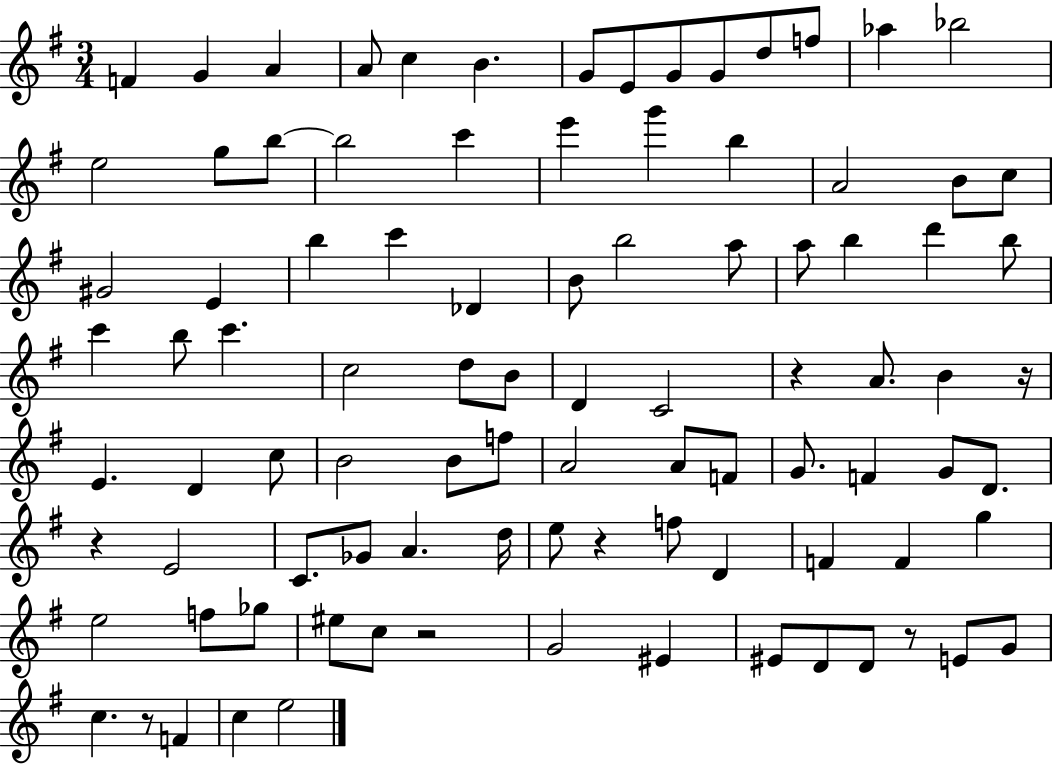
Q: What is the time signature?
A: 3/4